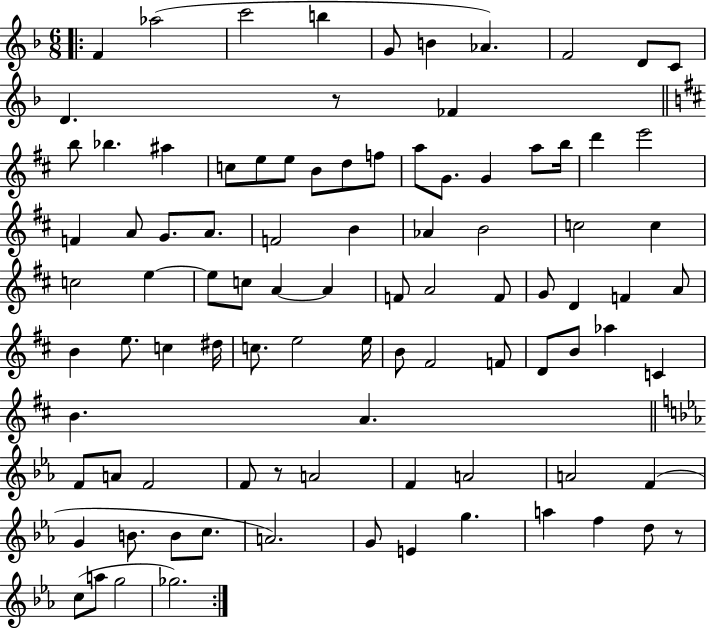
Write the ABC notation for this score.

X:1
T:
M:6/8
L:1/8
K:F
|: F2 (_a4 | c'4 =b2 | G =B2 _A3) | F4 D C |
D3 z _F2 ||
K:Bm
b _b3 ^a2 | =c e e B d =f | a G3/2 G2 a b/2 | d'2 e'4 |
=F2 A G3/2 A3/2 | =F4 B2 | _A2 B4 | =c4 =c2 |
=c4 e2- | e =c A2- A2 | =F A4 =F | G D2 =F2 A |
B2 e3/2 =c2 ^d/2 | =c3/2 e4 e/2 | B F4 =F | D B _a2 =C2 |
B3 A3 ||
K:Cm
F =A F4 | F z =A4 | F2 =A4 | =A4 (F2 |
G2 =B3/2 =B c3/2 | =A6) | G =E2 g3 | =a2 f2 d z |
(c =a g4 | _g6) :|